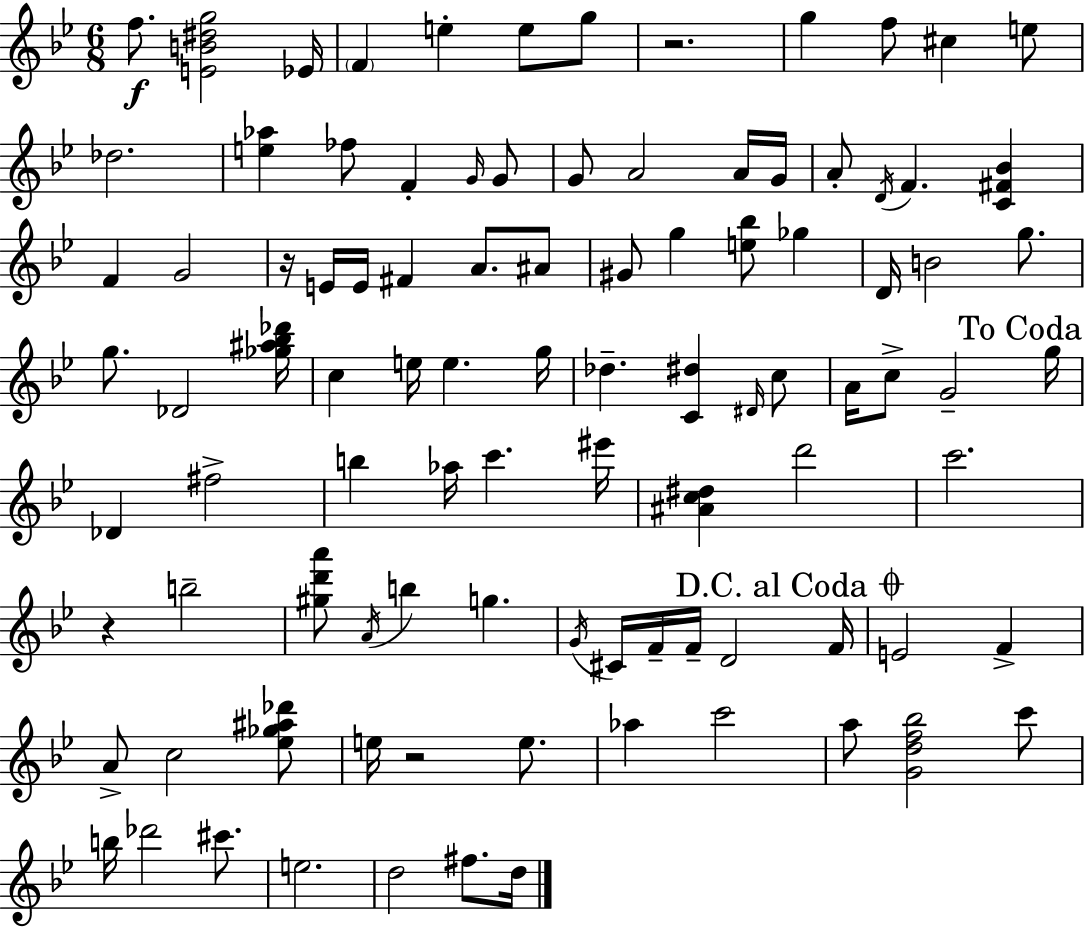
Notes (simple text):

F5/e. [E4,B4,D#5,G5]/h Eb4/s F4/q E5/q E5/e G5/e R/h. G5/q F5/e C#5/q E5/e Db5/h. [E5,Ab5]/q Fb5/e F4/q {G4/s} G4/e G4/e A4/h A4/s G4/s A4/e {D4/s} F4/q. [C4,F#4,Bb4]/q F4/q G4/h R/s E4/s E4/s F#4/q A4/e. A#4/e G#4/e G5/q [E5,Bb5]/e Gb5/q D4/s B4/h G5/e. G5/e. Db4/h [Gb5,A#5,Bb5,Db6]/s C5/q E5/s E5/q. G5/s Db5/q. [C4,D#5]/q {D#4/s} C5/e A4/s C5/e G4/h G5/s Db4/q F#5/h B5/q Ab5/s C6/q. E#6/s [A#4,C5,D#5]/q D6/h C6/h. R/q B5/h [G#5,D6,A6]/e {A4/s} B5/q G5/q. {G4/s} C#4/s F4/s F4/s D4/h F4/s E4/h F4/q A4/e C5/h [Eb5,Gb5,A#5,Db6]/e E5/s R/h E5/e. Ab5/q C6/h A5/e [G4,D5,F5,Bb5]/h C6/e B5/s Db6/h C#6/e. E5/h. D5/h F#5/e. D5/s